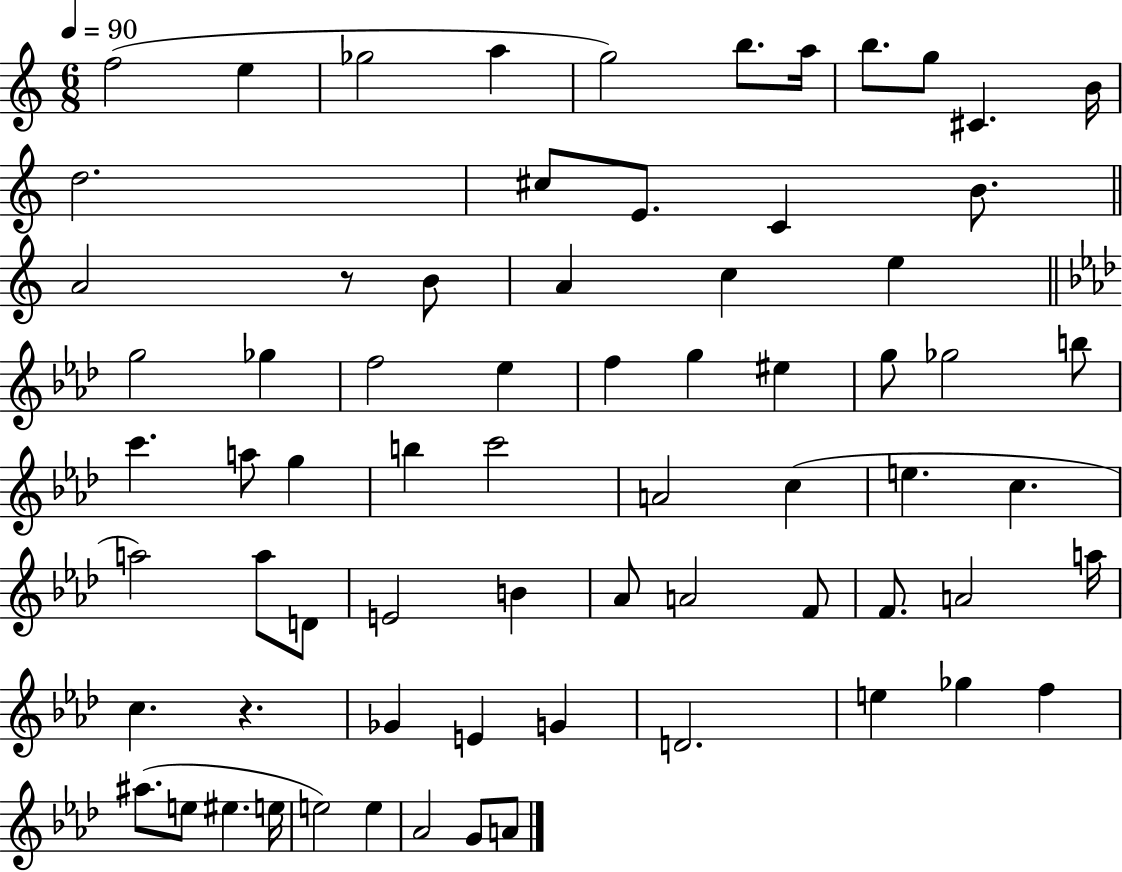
F5/h E5/q Gb5/h A5/q G5/h B5/e. A5/s B5/e. G5/e C#4/q. B4/s D5/h. C#5/e E4/e. C4/q B4/e. A4/h R/e B4/e A4/q C5/q E5/q G5/h Gb5/q F5/h Eb5/q F5/q G5/q E#5/q G5/e Gb5/h B5/e C6/q. A5/e G5/q B5/q C6/h A4/h C5/q E5/q. C5/q. A5/h A5/e D4/e E4/h B4/q Ab4/e A4/h F4/e F4/e. A4/h A5/s C5/q. R/q. Gb4/q E4/q G4/q D4/h. E5/q Gb5/q F5/q A#5/e. E5/e E#5/q. E5/s E5/h E5/q Ab4/h G4/e A4/e